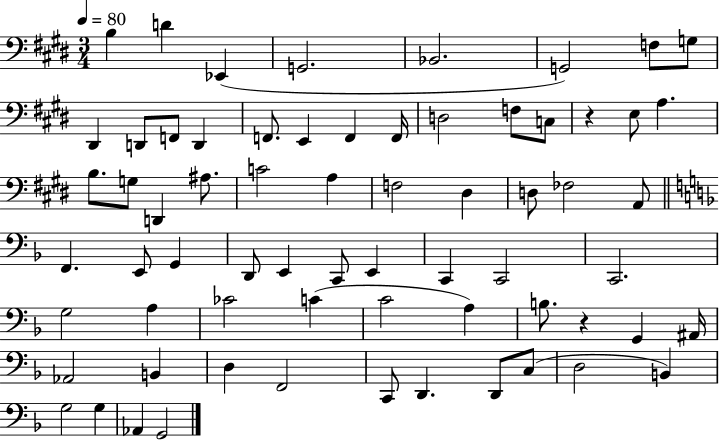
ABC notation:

X:1
T:
M:3/4
L:1/8
Q:1/4=80
K:E clef=bass
B,2 =D2 (_E,,2 | =G,,6 | _B,,6 | =G,,4) =F, =G, |
D,,2 =D,, =F,, =D,,2 | =F,,3/2 E,,2 =F,,2 =F,,/2 | =D,4 =F, =C, | z2 E, A,3 |
B,3/2 =G, =D,,2 ^A,3/2 | =C4 A,2 | =F,4 D,2 | =D, _F,4 A,, ||
K:Dm clef=bass
F,,3 E,, G,,2 | D,, E,,2 C,, E,,2 | C,,2 C,,4 | C,,6 |
G,4 A,2 | _C4 (=C2 | C4 A,2) | =B,3/2 z2 G,,2 ^A,,/2 |
_A,,4 =B,,2 | D,2 F,,4 | C,, D,,3 D,, (C, | D,4 =B,,2) |
G,4 G,2 | _A,,2 G,,4 |]